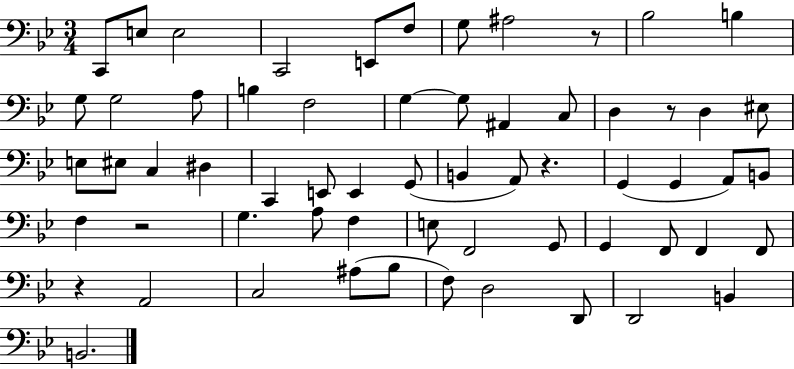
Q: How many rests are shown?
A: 5